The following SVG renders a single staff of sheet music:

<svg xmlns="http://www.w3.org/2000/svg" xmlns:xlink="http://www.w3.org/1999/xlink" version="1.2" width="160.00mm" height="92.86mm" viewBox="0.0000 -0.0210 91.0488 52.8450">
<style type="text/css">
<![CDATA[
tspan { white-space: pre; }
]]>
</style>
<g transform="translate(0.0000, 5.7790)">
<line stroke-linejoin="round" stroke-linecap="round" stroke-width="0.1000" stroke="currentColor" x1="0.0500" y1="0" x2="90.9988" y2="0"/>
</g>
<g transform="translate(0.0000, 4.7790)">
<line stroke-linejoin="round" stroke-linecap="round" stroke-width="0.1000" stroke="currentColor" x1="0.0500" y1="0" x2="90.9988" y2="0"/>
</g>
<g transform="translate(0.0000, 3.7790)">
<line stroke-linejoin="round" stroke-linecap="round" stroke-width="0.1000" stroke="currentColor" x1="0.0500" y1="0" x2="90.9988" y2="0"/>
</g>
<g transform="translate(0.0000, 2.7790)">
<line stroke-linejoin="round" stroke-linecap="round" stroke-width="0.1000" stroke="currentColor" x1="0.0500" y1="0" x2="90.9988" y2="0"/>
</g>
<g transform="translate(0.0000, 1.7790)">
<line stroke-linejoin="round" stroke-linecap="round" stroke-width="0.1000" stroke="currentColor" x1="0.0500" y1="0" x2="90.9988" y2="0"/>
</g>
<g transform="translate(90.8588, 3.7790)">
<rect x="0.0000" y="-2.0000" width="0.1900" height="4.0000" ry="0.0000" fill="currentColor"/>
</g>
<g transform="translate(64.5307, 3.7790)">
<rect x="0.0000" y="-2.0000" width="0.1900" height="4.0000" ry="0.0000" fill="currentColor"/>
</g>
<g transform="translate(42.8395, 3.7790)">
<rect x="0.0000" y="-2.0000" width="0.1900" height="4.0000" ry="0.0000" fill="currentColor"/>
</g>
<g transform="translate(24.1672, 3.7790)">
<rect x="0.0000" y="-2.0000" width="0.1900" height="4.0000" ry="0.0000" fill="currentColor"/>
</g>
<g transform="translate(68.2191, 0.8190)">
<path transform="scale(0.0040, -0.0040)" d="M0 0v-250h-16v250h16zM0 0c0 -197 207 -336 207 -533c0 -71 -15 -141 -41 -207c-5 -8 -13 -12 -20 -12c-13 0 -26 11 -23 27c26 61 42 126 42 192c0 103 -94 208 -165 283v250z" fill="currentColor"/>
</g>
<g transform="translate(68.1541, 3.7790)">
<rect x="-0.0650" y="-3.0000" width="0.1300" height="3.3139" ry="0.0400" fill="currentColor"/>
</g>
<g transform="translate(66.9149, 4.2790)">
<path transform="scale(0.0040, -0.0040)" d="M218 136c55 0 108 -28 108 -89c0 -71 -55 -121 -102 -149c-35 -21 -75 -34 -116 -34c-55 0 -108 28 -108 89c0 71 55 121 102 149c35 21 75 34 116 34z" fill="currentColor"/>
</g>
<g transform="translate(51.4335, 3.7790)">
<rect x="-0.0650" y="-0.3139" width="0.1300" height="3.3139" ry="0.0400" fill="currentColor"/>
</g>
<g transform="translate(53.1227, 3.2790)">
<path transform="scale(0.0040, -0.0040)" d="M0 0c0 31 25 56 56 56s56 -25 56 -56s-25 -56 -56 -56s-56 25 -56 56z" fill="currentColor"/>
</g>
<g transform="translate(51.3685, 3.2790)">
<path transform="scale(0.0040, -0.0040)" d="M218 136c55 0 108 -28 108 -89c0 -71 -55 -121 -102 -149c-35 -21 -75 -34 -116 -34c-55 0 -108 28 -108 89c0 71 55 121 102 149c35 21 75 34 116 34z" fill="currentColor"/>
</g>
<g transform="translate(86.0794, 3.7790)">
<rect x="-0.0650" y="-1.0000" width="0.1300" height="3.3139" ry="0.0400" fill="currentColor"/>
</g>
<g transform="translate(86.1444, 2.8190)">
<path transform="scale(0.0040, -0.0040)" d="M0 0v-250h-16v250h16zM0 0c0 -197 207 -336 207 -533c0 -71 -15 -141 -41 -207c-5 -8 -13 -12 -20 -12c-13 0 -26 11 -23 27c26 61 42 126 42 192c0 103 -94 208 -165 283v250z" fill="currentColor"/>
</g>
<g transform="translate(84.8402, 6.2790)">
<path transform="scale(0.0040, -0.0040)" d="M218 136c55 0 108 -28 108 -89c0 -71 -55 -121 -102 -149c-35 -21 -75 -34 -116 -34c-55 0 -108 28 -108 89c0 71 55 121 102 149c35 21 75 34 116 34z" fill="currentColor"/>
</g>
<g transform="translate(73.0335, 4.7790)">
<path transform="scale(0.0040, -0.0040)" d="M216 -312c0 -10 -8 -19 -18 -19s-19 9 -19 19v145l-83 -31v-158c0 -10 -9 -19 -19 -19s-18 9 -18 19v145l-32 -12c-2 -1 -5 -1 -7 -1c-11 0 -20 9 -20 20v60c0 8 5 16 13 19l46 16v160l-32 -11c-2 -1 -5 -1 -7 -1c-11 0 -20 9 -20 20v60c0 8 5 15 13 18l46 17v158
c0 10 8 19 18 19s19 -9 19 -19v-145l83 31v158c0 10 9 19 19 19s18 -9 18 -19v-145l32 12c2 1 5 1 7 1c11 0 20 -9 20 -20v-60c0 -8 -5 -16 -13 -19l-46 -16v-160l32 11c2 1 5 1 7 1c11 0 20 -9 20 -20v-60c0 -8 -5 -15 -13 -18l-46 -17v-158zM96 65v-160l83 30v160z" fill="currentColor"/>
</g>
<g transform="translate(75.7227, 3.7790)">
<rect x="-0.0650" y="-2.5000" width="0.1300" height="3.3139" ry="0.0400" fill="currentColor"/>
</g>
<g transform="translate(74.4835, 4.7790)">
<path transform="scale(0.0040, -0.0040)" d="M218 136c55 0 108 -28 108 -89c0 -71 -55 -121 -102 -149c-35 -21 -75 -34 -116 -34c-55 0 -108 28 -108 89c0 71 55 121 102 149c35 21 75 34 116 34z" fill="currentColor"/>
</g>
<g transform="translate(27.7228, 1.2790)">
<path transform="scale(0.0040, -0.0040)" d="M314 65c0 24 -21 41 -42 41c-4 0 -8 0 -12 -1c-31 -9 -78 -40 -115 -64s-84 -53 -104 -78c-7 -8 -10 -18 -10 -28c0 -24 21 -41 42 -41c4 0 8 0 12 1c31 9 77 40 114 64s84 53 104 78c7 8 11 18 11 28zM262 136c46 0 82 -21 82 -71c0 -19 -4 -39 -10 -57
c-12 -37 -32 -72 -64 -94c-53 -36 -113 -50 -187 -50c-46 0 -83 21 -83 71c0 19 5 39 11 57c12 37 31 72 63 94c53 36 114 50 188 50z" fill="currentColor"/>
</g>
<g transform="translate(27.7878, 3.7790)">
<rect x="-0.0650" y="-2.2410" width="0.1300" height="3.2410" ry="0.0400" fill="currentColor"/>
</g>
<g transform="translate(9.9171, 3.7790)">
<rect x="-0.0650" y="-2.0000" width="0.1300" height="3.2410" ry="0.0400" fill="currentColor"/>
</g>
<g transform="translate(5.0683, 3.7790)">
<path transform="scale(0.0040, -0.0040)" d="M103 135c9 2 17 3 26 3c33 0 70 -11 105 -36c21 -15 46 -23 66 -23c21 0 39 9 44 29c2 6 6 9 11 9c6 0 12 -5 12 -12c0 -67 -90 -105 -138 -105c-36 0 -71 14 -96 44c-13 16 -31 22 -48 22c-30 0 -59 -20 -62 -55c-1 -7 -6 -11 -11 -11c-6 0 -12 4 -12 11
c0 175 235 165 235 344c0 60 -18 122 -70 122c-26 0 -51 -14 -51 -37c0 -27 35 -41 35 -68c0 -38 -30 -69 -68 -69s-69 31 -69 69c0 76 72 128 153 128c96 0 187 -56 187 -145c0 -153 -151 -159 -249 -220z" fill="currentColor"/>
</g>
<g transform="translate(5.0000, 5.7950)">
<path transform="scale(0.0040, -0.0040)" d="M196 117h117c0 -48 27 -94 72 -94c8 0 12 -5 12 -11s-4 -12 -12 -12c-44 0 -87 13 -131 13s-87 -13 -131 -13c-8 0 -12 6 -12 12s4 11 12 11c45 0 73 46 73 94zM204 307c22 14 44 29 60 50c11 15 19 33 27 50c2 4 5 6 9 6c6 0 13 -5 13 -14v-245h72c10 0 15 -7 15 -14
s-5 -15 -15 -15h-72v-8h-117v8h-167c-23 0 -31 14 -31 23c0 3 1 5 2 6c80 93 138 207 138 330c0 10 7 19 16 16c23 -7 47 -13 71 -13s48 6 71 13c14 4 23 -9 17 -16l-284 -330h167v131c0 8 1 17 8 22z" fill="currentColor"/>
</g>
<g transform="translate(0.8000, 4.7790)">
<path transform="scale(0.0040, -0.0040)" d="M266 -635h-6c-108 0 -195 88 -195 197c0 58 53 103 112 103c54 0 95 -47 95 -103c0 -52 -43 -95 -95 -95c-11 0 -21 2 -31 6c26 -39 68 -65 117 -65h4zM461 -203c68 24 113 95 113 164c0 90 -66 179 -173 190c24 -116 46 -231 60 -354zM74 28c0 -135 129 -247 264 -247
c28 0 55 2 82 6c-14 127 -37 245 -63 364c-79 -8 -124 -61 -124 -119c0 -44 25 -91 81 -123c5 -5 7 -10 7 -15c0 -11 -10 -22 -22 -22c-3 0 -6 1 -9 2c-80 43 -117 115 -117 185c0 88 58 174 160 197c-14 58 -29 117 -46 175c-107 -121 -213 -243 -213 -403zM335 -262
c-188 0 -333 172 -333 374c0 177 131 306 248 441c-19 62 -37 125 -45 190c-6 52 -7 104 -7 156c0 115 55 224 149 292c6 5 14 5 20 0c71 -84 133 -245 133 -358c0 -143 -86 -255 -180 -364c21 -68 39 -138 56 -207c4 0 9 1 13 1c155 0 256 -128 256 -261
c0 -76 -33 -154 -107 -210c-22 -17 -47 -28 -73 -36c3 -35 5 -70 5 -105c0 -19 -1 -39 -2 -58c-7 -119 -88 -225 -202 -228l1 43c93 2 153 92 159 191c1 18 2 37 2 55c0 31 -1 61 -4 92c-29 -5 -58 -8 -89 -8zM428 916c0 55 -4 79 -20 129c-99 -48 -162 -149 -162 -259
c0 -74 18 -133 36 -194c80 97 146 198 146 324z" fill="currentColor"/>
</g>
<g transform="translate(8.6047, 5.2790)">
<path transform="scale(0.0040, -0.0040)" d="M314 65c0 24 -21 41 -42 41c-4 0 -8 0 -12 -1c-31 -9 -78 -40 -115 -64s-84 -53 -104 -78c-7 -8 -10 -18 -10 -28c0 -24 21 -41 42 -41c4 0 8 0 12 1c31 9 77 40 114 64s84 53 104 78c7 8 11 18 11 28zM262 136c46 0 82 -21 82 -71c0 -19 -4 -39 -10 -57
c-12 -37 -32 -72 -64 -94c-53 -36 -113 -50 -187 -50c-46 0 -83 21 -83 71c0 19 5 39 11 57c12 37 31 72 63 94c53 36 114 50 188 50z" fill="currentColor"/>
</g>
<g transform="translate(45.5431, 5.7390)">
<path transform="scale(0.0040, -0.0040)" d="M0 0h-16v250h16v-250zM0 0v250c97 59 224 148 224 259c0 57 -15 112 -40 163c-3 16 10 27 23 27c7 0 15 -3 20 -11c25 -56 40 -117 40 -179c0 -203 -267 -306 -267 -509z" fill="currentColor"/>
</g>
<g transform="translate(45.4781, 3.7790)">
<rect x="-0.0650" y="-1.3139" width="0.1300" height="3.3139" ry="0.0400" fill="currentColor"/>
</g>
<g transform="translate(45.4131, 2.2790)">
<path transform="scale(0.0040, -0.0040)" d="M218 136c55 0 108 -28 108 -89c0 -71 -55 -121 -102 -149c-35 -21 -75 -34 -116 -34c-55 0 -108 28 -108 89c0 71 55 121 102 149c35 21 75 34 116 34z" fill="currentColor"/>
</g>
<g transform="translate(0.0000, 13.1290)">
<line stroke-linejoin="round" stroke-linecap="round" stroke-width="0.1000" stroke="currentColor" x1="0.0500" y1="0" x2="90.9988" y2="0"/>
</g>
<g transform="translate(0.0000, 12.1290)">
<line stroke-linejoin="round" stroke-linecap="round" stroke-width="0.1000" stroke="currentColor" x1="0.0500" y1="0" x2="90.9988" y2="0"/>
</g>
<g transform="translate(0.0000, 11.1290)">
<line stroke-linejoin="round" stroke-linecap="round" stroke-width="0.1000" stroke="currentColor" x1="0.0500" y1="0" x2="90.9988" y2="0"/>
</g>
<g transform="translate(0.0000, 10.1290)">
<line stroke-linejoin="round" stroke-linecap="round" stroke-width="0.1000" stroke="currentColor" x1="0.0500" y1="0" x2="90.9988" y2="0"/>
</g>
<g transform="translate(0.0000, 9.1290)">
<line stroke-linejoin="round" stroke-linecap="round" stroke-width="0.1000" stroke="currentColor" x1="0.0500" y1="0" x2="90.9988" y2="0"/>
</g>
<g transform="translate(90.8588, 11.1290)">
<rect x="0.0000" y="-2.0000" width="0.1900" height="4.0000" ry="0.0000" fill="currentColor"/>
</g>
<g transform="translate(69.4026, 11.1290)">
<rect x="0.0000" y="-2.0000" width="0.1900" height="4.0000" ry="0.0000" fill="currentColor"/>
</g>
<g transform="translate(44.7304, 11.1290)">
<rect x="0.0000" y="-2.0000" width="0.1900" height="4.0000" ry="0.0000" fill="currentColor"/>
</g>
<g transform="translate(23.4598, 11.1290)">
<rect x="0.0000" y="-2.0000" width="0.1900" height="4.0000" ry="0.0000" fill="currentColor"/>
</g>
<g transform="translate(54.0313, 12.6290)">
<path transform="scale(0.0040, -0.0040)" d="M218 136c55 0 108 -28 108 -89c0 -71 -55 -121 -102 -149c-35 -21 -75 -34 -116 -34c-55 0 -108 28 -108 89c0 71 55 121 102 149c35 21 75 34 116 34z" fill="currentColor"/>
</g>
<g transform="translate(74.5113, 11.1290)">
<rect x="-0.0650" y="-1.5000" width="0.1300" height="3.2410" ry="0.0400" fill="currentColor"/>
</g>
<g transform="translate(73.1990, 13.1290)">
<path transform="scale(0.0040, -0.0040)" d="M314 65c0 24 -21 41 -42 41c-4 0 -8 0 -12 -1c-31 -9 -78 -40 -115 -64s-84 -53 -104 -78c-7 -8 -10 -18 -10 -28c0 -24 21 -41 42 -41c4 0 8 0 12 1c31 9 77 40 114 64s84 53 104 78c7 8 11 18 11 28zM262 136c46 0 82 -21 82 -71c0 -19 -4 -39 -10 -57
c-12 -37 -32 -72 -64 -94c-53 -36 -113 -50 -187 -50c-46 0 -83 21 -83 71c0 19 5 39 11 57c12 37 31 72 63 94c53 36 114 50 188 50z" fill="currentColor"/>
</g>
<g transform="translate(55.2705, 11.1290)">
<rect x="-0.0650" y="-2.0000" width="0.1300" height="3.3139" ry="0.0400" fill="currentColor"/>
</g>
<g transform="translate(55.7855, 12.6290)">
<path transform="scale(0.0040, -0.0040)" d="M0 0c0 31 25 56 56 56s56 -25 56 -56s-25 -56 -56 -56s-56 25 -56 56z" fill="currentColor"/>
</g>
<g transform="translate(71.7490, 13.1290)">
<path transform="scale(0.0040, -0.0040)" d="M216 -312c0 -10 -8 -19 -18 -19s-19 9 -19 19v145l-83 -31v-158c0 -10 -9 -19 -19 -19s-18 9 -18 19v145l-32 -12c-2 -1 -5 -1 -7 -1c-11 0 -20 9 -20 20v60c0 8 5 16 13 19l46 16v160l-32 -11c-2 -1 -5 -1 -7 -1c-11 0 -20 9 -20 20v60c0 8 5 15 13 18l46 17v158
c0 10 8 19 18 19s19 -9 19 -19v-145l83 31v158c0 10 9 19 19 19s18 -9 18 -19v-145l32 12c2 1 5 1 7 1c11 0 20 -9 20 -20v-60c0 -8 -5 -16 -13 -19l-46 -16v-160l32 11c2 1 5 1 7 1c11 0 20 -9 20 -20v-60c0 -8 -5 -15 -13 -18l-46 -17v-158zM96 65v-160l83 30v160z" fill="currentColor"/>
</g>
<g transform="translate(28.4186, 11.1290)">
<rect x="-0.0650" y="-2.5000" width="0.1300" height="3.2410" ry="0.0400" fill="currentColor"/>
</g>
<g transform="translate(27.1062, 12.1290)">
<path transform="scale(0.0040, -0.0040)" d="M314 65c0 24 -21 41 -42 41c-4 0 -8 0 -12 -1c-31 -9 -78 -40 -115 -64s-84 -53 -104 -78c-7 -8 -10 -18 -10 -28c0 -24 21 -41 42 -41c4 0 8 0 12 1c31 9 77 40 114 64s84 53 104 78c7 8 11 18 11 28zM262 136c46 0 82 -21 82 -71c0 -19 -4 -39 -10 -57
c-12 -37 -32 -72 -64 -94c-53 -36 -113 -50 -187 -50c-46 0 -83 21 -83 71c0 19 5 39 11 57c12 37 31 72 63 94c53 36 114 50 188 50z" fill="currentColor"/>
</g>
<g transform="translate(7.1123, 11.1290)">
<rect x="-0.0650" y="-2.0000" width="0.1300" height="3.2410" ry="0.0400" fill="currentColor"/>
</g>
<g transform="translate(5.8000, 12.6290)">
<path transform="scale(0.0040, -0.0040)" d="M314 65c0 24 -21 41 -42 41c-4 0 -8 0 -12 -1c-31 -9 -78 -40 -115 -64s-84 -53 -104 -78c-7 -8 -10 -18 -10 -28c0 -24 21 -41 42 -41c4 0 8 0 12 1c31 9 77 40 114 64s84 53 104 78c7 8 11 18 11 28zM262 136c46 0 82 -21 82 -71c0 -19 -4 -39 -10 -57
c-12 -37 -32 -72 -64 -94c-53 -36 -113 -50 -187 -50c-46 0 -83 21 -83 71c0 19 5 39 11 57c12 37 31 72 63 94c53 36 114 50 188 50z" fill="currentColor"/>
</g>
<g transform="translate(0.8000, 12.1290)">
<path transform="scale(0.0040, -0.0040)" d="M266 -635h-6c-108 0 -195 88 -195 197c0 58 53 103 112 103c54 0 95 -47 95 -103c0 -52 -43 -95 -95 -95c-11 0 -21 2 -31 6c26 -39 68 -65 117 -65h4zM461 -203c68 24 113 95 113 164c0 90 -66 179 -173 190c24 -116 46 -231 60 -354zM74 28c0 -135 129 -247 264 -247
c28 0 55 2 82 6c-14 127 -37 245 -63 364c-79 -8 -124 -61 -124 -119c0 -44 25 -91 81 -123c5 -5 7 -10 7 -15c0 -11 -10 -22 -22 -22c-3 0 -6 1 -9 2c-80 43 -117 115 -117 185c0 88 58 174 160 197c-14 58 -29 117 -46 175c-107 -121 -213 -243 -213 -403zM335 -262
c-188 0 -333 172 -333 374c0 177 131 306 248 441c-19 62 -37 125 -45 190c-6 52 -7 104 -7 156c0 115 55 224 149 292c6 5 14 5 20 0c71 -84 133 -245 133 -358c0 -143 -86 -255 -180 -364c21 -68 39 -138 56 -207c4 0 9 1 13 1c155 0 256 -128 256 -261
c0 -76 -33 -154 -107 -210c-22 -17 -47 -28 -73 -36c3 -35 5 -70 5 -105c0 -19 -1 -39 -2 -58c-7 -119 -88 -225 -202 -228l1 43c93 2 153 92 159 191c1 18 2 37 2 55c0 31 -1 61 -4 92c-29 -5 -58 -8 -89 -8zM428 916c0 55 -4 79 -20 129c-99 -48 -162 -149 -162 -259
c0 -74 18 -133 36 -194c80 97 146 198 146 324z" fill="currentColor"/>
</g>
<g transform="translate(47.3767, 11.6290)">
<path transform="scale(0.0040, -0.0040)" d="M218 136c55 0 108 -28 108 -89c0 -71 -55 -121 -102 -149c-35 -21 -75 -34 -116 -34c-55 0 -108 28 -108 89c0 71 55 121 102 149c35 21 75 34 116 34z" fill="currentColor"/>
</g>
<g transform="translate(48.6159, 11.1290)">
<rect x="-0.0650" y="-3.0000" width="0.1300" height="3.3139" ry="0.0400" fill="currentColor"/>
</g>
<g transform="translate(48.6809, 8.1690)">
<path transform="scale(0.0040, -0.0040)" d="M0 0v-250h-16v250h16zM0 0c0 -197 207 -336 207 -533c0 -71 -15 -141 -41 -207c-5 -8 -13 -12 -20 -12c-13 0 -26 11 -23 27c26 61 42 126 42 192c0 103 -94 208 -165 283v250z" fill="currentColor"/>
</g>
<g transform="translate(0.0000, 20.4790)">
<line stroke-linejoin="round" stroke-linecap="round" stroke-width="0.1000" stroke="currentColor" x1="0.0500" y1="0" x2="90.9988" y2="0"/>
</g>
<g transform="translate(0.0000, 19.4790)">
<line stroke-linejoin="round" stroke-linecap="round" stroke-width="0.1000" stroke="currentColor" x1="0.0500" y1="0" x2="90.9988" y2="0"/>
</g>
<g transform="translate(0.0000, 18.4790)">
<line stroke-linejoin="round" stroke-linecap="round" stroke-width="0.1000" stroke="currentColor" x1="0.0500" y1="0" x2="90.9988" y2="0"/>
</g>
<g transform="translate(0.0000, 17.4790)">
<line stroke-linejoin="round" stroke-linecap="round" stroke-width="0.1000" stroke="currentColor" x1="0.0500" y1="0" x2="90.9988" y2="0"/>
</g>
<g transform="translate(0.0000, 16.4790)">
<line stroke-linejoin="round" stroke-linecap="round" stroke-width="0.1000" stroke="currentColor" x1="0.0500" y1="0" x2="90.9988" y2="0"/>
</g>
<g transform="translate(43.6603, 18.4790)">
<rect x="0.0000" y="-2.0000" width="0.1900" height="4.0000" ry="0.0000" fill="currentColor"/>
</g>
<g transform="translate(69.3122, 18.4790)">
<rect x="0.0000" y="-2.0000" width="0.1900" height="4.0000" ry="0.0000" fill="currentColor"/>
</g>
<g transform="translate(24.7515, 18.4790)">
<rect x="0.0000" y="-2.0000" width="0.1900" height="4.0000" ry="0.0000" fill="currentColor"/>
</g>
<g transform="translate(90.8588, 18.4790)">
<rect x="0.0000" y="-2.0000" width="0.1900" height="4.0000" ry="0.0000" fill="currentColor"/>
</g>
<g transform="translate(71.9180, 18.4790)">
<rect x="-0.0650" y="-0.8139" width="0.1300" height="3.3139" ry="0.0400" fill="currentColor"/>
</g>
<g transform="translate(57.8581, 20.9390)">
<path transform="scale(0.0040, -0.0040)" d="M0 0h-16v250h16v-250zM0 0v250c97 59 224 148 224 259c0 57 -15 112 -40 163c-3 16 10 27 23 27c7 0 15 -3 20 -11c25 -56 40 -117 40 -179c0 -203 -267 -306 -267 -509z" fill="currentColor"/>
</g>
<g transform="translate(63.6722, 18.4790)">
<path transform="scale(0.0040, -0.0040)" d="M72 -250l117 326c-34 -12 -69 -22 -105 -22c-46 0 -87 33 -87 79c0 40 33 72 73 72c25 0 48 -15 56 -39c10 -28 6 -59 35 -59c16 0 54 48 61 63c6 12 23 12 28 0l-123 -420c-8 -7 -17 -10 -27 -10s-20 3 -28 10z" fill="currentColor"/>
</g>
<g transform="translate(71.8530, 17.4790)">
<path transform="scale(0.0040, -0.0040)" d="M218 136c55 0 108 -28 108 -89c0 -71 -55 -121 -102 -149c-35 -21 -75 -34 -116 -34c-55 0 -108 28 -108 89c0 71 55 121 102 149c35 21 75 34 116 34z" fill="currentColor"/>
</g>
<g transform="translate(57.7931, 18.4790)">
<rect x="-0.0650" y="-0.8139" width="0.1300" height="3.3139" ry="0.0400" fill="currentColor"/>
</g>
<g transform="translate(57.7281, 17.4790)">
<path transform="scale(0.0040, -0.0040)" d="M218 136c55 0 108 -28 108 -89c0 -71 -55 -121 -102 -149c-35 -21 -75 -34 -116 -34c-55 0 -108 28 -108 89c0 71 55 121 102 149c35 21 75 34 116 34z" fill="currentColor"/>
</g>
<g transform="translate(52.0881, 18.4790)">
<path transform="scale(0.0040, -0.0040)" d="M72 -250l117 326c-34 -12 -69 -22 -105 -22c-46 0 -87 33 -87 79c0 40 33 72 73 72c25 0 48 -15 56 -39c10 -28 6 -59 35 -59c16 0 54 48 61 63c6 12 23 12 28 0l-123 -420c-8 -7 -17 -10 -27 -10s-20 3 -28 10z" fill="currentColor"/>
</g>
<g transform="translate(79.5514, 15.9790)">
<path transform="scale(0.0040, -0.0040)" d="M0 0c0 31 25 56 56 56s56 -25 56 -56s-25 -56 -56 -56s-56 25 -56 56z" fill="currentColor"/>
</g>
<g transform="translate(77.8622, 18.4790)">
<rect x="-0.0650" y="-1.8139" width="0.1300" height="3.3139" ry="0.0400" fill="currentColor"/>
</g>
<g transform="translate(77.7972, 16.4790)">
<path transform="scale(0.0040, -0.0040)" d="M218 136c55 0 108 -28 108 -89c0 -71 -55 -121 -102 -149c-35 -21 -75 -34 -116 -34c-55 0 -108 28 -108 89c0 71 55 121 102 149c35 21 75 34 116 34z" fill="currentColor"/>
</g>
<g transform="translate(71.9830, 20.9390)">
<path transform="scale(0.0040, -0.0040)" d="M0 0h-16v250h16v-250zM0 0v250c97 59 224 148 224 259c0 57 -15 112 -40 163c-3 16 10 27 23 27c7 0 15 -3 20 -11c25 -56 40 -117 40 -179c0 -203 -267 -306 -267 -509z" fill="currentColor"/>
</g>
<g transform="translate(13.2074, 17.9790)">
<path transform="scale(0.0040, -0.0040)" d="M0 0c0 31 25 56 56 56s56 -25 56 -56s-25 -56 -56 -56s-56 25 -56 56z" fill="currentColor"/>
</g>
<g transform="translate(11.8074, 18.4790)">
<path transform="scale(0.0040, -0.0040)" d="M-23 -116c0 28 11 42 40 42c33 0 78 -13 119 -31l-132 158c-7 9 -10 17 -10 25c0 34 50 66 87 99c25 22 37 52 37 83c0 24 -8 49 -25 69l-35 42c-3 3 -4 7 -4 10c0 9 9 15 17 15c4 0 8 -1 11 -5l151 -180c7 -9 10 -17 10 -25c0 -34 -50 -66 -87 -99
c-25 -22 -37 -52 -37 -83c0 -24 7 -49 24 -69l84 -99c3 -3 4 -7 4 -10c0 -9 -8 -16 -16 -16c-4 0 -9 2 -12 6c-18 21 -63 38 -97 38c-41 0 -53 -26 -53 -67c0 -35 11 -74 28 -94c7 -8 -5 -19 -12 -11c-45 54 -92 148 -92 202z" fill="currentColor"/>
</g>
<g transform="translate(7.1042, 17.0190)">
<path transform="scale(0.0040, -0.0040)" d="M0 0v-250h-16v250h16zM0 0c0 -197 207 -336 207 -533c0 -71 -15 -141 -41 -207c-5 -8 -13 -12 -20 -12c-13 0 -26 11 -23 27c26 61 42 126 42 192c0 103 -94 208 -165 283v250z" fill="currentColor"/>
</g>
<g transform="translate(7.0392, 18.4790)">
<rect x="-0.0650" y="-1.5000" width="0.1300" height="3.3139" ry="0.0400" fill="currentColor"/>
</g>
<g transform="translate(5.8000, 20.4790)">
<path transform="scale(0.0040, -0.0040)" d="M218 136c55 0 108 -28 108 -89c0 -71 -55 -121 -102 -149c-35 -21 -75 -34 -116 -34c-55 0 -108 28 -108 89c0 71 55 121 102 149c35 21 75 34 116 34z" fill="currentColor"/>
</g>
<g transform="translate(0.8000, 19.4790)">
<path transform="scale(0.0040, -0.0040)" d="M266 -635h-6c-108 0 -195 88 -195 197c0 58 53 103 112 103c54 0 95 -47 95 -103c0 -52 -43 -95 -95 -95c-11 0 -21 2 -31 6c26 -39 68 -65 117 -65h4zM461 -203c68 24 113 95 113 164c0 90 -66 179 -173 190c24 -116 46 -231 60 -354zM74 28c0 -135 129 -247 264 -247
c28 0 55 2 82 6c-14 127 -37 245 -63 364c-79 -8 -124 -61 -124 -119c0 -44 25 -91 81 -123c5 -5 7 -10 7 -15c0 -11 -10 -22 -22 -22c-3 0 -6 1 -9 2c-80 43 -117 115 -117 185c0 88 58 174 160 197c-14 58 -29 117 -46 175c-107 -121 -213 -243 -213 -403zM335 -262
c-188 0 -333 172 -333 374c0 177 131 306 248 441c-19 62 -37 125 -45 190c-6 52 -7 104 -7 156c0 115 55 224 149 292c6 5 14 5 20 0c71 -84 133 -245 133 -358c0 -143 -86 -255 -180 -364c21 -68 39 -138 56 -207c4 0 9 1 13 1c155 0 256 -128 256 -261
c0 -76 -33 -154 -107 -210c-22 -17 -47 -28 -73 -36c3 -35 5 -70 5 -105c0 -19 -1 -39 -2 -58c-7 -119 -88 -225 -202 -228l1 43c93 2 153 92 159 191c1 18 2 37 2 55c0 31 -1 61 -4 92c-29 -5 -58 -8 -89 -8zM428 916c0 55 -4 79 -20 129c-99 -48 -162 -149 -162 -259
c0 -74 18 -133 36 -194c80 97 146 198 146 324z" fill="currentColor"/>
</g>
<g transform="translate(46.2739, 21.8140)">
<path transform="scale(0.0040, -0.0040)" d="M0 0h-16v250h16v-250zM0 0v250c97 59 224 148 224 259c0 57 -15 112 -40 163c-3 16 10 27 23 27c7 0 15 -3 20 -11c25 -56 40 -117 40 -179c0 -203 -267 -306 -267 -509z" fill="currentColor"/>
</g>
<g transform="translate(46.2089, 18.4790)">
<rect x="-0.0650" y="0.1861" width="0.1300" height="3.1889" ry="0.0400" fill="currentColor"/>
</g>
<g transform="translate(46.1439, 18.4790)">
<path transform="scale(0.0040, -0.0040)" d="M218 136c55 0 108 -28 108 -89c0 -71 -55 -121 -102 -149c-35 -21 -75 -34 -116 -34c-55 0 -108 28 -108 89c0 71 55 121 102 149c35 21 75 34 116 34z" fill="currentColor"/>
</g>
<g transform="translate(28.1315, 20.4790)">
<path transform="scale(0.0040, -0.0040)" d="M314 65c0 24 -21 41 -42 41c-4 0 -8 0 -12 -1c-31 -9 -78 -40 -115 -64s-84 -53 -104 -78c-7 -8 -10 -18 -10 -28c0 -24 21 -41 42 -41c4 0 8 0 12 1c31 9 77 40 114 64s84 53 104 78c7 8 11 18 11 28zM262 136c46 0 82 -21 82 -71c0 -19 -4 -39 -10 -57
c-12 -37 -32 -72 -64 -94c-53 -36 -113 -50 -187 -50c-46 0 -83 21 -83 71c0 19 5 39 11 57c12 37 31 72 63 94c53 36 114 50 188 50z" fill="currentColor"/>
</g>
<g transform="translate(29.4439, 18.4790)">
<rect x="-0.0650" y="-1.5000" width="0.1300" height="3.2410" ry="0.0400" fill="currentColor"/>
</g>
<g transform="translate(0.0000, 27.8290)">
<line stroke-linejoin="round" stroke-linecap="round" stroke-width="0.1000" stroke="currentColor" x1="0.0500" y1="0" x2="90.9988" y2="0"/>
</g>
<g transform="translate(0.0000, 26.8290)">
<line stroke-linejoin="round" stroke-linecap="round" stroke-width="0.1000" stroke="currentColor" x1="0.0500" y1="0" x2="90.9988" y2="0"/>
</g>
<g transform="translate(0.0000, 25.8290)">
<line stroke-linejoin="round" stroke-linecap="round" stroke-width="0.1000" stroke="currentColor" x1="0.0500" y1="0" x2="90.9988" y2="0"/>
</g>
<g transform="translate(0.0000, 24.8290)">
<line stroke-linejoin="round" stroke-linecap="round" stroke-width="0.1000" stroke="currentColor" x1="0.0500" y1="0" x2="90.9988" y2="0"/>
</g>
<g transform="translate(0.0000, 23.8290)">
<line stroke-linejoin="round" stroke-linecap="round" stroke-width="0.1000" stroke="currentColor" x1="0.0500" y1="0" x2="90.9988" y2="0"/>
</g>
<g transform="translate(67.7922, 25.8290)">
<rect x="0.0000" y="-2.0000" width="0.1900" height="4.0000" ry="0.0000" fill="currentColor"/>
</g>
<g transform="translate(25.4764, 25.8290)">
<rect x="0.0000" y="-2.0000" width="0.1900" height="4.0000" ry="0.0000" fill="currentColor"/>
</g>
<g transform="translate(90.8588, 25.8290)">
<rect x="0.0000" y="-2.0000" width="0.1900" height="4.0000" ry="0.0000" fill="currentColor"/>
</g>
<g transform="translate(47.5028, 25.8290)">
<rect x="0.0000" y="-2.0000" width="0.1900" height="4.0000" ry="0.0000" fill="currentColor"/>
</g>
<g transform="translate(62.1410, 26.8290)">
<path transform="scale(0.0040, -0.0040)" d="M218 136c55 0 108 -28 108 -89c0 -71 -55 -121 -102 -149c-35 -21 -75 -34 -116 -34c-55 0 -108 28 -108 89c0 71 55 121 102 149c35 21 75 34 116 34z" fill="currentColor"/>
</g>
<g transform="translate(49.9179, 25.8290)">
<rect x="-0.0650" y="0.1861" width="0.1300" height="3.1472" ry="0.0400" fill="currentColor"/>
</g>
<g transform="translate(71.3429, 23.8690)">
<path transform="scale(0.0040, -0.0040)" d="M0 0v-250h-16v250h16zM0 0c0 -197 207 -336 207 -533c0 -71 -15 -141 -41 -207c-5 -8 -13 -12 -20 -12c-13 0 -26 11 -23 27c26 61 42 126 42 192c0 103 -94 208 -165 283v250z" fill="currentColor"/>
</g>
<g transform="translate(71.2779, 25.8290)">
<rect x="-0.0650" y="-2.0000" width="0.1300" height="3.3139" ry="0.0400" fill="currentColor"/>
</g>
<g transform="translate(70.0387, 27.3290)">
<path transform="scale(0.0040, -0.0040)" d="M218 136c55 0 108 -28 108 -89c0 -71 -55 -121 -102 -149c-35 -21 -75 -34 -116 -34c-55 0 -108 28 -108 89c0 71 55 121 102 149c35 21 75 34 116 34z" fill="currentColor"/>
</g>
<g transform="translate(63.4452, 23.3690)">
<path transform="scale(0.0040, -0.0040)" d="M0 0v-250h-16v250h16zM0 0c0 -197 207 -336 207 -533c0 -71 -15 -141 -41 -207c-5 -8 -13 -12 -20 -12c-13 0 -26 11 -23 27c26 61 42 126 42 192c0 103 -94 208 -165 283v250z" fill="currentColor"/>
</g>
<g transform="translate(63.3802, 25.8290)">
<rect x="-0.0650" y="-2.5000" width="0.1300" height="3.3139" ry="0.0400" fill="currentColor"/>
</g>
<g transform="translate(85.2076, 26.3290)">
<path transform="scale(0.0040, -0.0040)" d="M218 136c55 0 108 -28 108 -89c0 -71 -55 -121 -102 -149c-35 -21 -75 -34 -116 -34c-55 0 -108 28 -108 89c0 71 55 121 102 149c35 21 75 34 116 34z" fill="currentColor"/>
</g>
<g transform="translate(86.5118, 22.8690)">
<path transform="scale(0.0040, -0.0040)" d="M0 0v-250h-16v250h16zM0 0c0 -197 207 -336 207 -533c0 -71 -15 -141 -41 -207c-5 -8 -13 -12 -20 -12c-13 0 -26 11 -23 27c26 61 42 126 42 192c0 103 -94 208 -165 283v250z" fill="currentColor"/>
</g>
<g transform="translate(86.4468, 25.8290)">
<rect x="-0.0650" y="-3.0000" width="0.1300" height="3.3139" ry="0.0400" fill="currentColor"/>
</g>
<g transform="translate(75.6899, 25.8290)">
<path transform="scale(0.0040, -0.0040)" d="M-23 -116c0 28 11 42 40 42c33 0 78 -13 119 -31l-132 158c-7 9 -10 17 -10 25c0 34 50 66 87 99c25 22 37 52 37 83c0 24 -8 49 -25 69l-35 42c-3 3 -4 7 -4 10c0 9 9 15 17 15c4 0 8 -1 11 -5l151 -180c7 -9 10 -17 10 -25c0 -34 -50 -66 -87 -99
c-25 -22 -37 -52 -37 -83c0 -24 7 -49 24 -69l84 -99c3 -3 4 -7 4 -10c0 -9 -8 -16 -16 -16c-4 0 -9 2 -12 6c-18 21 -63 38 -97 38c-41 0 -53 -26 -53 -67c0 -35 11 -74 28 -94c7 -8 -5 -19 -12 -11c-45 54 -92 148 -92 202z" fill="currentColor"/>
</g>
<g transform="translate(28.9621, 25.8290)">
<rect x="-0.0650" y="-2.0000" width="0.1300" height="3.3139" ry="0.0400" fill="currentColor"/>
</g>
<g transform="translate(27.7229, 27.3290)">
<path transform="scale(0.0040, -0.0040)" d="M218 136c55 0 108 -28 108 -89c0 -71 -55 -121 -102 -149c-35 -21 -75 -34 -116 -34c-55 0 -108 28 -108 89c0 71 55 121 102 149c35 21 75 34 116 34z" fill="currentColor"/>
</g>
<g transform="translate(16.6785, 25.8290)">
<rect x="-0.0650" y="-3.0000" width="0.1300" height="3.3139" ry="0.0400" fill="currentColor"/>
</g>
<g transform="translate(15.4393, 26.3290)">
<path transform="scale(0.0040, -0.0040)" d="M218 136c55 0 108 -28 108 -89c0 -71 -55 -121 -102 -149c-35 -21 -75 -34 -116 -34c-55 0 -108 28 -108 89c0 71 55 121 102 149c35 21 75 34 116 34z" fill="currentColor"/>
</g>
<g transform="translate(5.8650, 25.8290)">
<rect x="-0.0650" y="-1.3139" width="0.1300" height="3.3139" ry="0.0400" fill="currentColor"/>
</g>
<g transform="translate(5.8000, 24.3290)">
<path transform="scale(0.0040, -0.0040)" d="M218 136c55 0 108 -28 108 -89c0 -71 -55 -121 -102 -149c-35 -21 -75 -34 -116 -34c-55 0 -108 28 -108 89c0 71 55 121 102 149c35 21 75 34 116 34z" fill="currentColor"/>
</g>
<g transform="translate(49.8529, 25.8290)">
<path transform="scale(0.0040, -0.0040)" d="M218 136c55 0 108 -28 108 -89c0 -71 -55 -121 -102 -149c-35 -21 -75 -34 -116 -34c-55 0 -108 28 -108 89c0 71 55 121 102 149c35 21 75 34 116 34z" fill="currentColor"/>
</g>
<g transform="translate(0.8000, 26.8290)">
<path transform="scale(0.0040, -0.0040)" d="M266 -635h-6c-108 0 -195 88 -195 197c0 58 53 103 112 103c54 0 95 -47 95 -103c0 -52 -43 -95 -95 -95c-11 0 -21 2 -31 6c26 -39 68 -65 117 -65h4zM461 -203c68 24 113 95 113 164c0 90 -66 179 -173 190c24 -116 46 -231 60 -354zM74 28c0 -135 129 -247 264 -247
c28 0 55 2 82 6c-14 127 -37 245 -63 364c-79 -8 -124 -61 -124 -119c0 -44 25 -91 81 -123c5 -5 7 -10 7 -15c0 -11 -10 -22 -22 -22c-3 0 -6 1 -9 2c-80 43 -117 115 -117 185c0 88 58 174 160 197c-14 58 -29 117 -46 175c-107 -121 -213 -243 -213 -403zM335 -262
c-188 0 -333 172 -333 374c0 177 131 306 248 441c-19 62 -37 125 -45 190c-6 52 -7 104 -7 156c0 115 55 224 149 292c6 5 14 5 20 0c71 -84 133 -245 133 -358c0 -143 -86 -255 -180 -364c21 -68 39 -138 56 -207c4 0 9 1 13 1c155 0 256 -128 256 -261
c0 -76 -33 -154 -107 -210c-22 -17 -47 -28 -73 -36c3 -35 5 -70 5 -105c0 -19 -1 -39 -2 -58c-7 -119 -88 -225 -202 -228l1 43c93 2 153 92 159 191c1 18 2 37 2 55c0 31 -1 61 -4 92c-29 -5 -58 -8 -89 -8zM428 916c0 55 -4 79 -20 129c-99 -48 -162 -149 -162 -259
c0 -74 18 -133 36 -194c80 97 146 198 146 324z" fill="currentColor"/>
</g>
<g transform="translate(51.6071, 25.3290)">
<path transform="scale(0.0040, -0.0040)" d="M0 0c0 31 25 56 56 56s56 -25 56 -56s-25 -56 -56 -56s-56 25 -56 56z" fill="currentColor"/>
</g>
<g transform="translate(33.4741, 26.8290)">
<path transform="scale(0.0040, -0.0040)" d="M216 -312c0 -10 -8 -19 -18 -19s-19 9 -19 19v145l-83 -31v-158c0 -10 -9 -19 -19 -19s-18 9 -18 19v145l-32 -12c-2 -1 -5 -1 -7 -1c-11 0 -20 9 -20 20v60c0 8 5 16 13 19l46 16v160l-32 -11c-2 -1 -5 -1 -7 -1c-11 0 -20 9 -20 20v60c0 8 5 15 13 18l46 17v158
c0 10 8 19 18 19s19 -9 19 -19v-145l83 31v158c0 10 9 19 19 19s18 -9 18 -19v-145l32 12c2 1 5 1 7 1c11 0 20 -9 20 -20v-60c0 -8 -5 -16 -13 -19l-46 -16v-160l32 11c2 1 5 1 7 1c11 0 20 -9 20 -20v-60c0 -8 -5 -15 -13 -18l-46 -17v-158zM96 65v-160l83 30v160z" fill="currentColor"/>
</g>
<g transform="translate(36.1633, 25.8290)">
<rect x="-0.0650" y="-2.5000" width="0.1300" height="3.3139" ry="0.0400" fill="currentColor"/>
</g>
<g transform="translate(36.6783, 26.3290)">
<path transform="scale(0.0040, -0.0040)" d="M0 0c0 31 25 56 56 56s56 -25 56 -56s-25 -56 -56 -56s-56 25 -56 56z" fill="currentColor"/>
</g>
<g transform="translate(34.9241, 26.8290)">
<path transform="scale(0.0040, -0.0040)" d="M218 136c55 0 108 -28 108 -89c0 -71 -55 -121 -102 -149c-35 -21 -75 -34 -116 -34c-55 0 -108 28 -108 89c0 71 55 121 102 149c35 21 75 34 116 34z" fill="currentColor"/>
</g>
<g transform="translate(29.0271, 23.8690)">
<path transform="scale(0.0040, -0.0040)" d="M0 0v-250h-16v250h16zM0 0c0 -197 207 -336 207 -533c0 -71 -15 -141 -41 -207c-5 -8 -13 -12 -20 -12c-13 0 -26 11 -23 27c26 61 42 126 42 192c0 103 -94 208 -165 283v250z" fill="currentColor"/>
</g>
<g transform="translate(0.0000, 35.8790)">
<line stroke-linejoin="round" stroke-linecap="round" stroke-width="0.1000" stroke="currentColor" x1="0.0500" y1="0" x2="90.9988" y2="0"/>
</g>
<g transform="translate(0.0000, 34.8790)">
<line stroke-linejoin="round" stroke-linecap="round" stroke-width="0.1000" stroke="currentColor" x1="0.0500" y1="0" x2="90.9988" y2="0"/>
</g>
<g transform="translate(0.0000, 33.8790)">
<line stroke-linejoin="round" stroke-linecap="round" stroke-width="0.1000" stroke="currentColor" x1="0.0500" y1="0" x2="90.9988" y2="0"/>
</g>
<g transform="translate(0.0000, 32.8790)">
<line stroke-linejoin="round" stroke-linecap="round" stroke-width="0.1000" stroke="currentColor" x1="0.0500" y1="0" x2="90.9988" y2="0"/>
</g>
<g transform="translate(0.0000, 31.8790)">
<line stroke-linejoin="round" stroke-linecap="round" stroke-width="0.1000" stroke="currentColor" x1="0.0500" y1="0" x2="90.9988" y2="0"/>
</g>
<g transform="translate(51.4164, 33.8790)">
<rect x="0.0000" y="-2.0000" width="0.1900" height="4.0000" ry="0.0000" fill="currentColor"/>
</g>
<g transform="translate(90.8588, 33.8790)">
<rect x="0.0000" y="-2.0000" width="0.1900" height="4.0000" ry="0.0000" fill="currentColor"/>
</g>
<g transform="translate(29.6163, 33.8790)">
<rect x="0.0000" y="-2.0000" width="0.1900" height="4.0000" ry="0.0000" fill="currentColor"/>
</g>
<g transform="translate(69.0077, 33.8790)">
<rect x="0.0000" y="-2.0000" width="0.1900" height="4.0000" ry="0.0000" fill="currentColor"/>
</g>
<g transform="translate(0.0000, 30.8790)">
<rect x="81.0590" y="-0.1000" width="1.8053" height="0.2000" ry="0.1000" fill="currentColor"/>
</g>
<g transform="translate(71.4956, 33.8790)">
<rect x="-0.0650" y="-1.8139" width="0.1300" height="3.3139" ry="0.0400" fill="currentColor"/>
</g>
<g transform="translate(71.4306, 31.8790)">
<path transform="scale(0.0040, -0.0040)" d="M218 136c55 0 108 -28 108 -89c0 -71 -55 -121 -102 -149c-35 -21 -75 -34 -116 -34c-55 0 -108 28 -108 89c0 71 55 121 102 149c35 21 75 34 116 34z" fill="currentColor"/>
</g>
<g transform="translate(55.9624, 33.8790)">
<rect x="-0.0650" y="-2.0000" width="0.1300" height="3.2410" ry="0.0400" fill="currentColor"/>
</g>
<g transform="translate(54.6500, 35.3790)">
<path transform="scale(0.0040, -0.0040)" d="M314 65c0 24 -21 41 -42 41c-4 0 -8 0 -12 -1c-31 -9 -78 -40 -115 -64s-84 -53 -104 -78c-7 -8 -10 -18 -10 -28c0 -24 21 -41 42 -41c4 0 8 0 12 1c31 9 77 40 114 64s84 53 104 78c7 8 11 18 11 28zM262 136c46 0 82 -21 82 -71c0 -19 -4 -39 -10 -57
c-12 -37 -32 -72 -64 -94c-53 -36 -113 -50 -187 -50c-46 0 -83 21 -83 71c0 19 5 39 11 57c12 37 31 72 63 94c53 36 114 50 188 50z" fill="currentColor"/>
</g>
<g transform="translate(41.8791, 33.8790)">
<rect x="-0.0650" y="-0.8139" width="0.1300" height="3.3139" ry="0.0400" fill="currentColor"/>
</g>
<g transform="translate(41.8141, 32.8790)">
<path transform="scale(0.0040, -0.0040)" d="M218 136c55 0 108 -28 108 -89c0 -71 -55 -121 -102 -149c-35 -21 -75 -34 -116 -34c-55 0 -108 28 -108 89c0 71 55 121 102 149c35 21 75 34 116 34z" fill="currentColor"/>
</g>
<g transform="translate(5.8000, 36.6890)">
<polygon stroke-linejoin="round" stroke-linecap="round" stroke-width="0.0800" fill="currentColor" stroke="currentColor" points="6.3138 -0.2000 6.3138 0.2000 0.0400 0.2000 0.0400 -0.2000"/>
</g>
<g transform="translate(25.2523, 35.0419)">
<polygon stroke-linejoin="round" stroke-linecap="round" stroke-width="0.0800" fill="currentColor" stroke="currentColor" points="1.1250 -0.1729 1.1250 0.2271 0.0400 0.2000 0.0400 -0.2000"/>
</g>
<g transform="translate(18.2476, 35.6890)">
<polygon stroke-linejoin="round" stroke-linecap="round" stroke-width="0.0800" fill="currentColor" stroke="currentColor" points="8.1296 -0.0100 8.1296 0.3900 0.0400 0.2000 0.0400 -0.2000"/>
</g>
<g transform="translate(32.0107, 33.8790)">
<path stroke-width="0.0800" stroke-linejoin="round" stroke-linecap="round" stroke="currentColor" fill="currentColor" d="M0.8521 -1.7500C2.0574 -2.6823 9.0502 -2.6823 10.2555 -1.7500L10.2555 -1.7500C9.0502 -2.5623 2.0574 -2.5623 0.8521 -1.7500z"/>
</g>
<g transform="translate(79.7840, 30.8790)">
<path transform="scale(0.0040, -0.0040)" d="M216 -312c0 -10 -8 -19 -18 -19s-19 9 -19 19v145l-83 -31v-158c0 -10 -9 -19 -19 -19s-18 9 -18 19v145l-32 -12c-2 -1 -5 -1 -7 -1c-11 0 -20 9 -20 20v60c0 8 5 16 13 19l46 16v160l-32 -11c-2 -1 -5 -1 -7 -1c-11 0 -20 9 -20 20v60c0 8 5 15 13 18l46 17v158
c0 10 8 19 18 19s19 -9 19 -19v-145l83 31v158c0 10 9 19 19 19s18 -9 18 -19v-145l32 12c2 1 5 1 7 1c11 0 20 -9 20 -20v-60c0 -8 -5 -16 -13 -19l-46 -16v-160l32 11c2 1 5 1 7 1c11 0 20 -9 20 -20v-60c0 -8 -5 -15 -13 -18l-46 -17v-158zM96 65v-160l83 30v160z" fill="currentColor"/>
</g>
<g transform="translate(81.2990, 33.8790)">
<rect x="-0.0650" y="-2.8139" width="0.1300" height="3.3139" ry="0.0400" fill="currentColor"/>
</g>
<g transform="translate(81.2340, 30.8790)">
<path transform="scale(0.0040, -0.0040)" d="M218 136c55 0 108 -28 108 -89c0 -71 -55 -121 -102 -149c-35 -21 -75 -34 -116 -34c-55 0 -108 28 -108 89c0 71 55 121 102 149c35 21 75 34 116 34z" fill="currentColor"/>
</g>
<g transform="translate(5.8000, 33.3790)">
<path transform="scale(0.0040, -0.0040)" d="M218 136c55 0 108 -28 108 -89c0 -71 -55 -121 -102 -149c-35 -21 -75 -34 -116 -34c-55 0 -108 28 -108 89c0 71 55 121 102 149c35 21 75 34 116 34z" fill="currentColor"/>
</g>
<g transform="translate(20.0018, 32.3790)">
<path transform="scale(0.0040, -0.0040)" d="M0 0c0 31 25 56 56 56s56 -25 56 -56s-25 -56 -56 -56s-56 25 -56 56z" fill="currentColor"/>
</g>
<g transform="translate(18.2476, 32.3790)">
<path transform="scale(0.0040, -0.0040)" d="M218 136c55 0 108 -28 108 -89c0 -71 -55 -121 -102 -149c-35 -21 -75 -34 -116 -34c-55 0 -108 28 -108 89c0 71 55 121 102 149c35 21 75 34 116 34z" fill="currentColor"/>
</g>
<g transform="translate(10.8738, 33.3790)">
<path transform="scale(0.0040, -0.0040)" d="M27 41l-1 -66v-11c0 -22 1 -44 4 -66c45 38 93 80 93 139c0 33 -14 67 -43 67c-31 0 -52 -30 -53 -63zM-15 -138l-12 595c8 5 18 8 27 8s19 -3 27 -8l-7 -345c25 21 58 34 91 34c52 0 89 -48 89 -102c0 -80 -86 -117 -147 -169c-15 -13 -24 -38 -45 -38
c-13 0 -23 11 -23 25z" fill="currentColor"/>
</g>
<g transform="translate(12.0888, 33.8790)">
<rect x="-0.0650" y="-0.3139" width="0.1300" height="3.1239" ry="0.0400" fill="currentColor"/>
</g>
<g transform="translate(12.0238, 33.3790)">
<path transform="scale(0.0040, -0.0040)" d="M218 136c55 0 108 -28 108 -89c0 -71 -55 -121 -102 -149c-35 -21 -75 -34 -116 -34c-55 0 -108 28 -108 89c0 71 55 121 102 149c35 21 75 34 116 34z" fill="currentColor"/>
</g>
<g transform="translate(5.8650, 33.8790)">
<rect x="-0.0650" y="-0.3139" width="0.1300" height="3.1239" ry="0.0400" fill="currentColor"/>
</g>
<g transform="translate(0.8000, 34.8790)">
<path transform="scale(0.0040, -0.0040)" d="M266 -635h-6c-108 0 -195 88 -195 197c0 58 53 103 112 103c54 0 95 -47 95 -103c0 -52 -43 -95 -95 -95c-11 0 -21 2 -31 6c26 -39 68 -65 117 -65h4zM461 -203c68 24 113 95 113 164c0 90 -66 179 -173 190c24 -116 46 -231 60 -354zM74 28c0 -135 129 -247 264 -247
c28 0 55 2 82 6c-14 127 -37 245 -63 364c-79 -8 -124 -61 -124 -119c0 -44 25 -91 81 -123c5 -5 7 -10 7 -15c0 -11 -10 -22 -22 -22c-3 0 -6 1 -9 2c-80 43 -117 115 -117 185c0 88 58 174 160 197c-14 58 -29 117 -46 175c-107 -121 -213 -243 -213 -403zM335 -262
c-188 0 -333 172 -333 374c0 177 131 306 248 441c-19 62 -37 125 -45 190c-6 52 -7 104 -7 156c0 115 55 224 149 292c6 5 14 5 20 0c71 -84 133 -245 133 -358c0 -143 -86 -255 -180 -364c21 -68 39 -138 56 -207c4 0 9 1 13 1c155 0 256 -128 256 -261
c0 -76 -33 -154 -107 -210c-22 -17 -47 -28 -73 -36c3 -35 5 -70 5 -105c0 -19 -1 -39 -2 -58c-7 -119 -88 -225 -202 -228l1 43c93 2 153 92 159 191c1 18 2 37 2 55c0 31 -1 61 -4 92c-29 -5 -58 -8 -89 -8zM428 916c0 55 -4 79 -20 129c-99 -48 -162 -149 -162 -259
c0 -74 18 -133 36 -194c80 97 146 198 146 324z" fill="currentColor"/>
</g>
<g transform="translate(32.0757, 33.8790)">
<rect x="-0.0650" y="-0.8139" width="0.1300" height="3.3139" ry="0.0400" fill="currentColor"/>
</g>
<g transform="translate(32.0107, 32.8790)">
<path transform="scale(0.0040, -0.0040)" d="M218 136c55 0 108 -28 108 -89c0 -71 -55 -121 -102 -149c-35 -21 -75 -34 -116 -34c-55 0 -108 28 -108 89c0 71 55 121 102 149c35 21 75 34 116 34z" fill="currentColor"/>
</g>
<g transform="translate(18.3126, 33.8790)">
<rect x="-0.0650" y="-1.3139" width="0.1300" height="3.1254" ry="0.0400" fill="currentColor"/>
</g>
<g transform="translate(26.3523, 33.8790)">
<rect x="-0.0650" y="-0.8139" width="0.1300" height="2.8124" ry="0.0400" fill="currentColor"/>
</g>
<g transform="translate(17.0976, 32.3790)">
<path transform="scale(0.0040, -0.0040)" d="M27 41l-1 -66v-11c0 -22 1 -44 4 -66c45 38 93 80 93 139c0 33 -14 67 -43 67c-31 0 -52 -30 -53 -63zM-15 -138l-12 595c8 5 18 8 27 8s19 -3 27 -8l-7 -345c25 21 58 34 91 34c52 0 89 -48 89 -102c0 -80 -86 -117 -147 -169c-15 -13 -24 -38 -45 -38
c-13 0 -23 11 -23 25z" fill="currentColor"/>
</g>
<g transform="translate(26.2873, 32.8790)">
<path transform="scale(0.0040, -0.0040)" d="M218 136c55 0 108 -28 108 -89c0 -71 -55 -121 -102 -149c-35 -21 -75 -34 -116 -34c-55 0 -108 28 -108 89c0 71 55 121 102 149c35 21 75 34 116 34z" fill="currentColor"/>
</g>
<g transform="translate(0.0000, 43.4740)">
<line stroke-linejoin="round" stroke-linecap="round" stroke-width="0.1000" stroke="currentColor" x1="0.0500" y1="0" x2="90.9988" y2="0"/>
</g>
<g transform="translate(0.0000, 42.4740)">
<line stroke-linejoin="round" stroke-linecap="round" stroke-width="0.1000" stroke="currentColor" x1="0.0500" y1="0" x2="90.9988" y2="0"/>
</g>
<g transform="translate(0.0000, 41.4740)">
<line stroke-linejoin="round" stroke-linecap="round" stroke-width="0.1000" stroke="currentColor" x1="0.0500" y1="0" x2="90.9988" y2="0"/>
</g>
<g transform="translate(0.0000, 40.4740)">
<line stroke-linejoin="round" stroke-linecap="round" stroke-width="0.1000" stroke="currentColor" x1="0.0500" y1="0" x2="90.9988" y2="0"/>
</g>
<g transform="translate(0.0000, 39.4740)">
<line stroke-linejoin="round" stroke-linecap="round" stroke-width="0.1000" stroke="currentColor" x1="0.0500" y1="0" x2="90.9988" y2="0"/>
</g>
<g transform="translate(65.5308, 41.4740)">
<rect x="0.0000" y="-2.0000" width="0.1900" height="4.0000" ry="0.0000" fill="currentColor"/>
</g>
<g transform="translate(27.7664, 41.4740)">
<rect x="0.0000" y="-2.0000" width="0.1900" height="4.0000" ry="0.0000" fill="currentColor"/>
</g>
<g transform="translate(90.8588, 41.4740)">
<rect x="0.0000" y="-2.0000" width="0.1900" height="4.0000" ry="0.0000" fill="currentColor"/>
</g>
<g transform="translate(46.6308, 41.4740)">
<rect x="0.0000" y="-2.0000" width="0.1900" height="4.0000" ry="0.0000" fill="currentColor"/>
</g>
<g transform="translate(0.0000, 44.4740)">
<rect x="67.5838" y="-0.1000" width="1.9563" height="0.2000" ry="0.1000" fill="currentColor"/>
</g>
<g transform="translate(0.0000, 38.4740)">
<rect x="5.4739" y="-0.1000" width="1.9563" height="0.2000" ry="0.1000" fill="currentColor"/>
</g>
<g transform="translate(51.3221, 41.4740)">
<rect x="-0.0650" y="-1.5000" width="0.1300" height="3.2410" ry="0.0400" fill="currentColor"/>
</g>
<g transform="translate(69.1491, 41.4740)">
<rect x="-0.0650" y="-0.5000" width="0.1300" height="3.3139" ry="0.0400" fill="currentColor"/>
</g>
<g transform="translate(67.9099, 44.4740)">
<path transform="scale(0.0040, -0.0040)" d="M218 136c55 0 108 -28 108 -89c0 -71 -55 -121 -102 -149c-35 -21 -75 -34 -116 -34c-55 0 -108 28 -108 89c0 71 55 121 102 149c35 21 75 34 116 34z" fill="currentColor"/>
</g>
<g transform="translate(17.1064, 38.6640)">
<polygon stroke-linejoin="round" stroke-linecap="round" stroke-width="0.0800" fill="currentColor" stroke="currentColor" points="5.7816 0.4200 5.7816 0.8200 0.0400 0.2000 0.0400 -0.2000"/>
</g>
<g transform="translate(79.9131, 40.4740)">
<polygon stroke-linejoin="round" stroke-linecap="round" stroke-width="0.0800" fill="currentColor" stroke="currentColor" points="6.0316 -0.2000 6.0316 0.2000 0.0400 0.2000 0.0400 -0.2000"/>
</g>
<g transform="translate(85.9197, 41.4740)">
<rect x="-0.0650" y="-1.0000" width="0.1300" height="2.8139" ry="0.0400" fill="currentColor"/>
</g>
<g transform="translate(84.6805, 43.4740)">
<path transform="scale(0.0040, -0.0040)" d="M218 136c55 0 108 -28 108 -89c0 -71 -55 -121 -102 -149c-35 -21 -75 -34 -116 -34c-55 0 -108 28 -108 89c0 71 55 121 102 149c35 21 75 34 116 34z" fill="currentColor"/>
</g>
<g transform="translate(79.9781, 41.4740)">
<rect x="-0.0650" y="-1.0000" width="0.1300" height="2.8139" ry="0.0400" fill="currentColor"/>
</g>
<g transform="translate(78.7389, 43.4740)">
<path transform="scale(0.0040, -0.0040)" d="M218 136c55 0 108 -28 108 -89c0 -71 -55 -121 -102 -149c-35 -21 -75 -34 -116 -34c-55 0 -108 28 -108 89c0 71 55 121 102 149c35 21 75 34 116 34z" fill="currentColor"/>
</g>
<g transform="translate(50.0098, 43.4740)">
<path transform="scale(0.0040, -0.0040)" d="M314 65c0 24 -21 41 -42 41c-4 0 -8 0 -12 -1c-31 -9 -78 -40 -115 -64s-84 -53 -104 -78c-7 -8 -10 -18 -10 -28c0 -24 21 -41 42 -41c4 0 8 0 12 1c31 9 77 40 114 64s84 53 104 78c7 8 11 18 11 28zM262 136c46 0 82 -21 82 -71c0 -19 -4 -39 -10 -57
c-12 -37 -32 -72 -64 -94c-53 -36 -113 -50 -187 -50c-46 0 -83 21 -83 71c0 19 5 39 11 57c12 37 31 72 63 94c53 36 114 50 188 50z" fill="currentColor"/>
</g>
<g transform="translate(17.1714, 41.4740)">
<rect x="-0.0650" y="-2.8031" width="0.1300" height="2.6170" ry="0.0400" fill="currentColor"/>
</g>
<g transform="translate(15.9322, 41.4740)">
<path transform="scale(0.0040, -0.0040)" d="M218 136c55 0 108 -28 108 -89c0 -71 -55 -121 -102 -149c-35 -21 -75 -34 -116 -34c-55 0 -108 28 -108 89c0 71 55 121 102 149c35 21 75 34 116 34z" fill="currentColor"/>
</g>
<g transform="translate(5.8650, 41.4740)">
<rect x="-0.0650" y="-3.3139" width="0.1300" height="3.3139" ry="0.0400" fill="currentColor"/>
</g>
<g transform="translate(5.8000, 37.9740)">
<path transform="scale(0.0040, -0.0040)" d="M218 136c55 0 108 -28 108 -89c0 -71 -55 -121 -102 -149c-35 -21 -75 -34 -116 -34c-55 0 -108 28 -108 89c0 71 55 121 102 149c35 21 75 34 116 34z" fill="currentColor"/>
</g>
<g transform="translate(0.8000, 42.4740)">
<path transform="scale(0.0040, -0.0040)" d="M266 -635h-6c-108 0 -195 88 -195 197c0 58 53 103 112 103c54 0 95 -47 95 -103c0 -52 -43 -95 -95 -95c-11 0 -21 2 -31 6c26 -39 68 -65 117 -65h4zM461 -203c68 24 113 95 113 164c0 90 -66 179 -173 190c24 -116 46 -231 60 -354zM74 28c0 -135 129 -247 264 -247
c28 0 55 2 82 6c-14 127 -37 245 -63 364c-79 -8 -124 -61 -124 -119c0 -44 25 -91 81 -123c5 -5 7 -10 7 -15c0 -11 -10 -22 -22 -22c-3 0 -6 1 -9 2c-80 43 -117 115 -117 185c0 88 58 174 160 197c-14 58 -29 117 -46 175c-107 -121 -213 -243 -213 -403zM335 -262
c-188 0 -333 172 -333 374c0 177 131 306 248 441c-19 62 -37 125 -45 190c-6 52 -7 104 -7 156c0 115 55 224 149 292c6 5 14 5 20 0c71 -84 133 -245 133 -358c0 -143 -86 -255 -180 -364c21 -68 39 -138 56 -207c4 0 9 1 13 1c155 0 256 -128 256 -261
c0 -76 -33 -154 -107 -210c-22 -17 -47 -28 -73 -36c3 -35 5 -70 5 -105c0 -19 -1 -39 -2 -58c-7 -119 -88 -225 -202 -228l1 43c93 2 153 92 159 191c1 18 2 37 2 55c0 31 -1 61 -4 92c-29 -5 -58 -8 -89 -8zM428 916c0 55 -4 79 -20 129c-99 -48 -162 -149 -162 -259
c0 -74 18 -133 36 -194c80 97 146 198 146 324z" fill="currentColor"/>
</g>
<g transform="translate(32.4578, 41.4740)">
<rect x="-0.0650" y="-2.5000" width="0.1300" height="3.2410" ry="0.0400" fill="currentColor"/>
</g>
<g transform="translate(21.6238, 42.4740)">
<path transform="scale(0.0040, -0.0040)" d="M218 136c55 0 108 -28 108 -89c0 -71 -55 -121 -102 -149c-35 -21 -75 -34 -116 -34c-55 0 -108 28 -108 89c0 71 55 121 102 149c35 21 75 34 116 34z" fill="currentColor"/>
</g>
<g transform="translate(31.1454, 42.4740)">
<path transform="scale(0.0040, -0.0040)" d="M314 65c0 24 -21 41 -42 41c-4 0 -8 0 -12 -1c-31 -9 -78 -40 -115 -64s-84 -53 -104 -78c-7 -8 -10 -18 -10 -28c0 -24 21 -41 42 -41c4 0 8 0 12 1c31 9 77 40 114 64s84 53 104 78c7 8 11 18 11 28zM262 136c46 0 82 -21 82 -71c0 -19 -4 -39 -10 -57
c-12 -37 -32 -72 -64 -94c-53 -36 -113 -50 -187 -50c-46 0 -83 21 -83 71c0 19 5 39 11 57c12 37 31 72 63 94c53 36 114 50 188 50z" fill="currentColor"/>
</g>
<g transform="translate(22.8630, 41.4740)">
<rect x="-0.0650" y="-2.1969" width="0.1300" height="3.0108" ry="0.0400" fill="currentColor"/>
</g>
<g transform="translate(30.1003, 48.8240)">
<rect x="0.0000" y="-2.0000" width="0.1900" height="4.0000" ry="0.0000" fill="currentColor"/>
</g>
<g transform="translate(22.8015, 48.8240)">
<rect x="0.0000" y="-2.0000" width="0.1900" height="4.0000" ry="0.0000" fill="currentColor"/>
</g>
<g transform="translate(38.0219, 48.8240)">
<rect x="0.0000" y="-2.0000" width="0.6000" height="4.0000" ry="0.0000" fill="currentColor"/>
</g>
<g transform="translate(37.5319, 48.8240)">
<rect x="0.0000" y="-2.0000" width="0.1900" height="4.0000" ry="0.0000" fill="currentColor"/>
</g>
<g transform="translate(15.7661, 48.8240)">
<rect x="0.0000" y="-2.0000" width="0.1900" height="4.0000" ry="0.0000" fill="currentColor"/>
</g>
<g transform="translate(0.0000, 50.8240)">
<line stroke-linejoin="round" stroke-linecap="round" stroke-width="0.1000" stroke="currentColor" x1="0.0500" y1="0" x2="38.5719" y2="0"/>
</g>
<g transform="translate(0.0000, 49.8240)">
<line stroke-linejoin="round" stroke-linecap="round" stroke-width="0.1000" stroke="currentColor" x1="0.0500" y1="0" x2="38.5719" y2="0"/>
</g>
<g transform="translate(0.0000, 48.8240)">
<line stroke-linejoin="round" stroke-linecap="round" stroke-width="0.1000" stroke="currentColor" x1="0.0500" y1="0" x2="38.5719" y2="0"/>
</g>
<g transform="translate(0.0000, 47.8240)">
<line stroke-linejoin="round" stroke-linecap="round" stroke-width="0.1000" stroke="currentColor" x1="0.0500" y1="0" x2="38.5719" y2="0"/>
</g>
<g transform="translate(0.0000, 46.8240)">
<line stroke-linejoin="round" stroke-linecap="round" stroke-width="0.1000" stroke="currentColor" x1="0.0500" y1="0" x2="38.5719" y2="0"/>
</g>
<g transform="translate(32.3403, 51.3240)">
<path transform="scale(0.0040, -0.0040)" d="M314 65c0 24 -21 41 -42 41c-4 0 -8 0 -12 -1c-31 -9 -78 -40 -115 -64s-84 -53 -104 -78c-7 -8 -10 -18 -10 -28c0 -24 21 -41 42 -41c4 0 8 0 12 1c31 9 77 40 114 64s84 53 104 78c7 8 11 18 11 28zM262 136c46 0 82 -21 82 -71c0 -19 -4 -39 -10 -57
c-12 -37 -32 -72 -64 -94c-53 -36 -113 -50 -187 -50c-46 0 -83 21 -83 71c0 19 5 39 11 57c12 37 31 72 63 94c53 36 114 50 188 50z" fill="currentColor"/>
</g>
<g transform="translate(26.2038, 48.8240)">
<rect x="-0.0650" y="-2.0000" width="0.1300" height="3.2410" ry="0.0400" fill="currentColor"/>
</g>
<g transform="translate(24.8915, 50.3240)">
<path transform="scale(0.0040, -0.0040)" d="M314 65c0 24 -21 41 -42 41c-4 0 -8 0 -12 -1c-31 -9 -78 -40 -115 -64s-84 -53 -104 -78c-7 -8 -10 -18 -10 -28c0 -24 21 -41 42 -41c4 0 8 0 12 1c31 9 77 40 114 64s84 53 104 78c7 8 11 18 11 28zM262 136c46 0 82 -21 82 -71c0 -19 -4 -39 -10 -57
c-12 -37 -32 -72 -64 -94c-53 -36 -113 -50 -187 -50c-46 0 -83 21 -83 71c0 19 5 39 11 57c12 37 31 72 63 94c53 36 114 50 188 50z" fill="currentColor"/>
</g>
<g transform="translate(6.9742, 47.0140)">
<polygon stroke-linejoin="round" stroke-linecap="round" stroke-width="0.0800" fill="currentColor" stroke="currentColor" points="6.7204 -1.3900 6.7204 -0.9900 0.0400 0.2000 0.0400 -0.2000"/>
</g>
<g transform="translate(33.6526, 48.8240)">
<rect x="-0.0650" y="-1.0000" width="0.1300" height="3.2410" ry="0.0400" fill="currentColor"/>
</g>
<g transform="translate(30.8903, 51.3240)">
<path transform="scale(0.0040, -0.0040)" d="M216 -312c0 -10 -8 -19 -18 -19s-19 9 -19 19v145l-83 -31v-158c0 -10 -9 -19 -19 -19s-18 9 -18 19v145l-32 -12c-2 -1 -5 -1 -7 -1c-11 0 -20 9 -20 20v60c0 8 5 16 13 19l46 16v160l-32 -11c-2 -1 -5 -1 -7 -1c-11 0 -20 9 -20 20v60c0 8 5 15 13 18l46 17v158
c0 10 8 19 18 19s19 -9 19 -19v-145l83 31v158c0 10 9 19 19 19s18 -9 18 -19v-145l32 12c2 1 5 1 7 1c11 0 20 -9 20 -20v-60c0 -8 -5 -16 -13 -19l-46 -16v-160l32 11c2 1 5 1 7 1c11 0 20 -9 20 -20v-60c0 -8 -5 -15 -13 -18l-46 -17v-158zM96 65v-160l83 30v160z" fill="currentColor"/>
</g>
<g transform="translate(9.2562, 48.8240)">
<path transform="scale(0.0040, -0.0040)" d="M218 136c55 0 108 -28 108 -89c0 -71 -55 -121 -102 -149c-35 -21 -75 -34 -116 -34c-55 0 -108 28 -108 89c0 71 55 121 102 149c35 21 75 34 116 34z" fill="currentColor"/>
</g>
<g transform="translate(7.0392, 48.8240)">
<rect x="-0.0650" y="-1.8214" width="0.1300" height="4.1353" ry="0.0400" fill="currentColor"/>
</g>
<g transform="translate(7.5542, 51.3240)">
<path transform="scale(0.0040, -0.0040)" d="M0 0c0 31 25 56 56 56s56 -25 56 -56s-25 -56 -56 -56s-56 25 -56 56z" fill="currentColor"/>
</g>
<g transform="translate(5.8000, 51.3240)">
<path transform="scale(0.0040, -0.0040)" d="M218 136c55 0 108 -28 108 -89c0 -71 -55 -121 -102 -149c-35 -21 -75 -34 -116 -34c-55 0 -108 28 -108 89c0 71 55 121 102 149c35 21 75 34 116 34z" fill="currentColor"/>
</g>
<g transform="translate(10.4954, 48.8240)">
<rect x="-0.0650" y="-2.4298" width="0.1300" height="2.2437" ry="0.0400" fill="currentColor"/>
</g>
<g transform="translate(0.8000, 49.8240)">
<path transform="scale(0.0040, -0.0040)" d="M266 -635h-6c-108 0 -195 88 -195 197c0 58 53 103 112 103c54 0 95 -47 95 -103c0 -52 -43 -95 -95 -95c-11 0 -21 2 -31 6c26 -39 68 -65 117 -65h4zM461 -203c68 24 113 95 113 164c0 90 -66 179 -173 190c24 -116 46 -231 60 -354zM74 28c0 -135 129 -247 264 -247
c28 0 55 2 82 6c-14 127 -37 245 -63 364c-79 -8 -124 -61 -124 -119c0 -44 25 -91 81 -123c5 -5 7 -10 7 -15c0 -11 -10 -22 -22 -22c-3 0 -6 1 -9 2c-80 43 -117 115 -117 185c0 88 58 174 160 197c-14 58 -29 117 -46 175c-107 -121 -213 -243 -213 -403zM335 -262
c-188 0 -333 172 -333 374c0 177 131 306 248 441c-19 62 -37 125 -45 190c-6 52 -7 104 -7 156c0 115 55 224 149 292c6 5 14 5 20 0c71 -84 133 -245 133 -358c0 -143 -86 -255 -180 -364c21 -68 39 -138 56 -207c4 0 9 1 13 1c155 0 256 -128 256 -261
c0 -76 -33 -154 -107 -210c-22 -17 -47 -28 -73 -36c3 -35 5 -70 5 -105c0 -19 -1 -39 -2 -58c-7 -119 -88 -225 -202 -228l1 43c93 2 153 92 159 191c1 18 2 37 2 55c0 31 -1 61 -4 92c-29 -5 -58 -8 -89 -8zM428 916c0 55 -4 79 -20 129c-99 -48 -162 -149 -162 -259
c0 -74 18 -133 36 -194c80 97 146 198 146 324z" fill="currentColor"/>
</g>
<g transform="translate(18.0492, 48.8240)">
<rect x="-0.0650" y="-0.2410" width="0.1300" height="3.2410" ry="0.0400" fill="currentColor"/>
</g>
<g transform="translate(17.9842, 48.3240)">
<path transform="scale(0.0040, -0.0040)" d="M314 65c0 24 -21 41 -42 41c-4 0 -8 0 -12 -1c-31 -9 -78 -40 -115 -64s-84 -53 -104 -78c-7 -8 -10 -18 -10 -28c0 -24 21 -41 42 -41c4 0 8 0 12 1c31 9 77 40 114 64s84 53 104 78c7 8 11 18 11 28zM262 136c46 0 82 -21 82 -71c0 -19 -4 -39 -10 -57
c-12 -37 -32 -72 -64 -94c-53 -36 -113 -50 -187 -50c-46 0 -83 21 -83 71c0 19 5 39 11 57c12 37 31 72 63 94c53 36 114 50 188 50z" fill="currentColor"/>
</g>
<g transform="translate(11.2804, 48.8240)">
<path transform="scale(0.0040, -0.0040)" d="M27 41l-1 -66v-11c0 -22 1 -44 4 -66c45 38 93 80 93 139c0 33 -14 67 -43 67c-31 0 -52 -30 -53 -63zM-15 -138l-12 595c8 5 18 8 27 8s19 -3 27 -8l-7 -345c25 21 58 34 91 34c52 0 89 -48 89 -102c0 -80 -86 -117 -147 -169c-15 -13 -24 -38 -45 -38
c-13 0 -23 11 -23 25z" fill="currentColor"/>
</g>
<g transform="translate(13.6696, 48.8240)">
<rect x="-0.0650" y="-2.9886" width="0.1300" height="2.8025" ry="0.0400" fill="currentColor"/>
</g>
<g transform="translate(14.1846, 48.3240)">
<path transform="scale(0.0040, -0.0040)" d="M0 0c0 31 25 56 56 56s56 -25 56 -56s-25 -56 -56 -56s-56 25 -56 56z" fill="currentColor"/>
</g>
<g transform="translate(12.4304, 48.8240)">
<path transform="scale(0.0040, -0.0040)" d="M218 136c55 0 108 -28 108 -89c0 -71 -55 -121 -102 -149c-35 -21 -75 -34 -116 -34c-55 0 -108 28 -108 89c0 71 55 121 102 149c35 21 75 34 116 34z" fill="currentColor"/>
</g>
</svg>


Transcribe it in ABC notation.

X:1
T:
M:2/4
L:1/8
K:C
F4 | g4 | e c3 | A ^G2 D |
F4 | G4 | A F3 | ^E4 |
E z3 | E4 | B z d z | d f3 |
e2 A2 | F ^G3 | B3 G | F z2 A |
c _c _e3/2 d/2 | d2- d2 | F4 | f2 ^a2 |
b2 B G | G4 | E4 | C2 E E |
D3/2 B _B3/2 | c4 | F4 | ^D4 |]